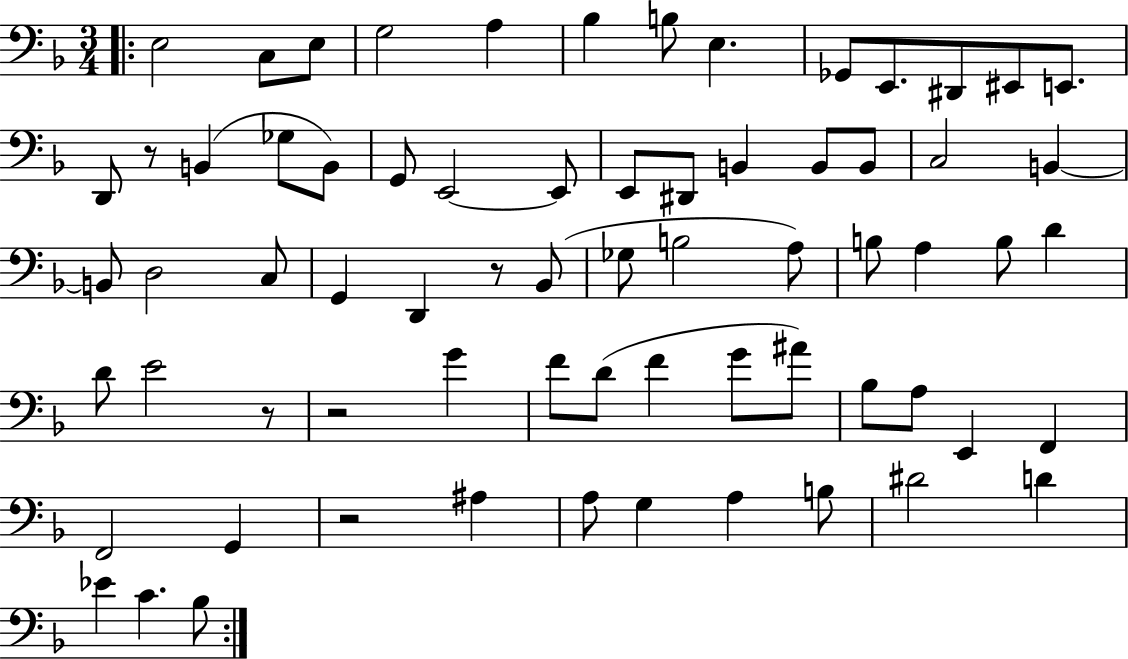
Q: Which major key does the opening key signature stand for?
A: F major